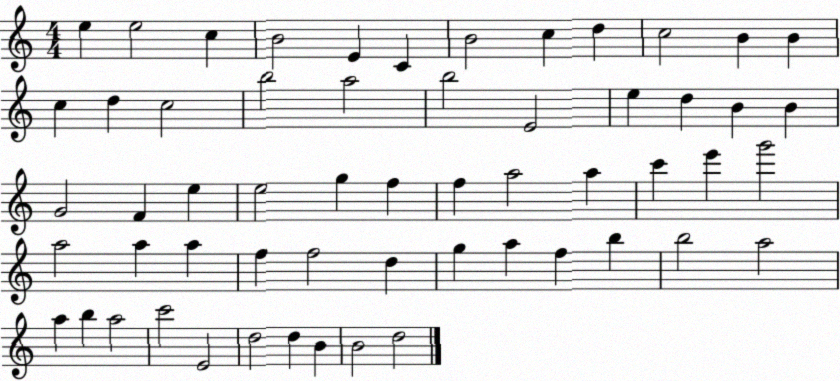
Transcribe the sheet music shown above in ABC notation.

X:1
T:
M:4/4
L:1/8
K:C
e2 e4 c2 | B4 E2 C2 | B4 c2 d2 | c4 B2 B2 |
c2 d2 c4 | b4 a4 | b4 E4 | e2 d2 B2 B2 |
G4 F2 e2 | e4 g2 f2 | f2 a4 a2 | c'2 e'2 g'4 |
a4 a2 a2 | f2 f4 d2 | g2 a2 f2 b2 | b4 a4 |
a2 b2 a4 | c'4 E4 | d4 d2 B2 | B4 d4 |]